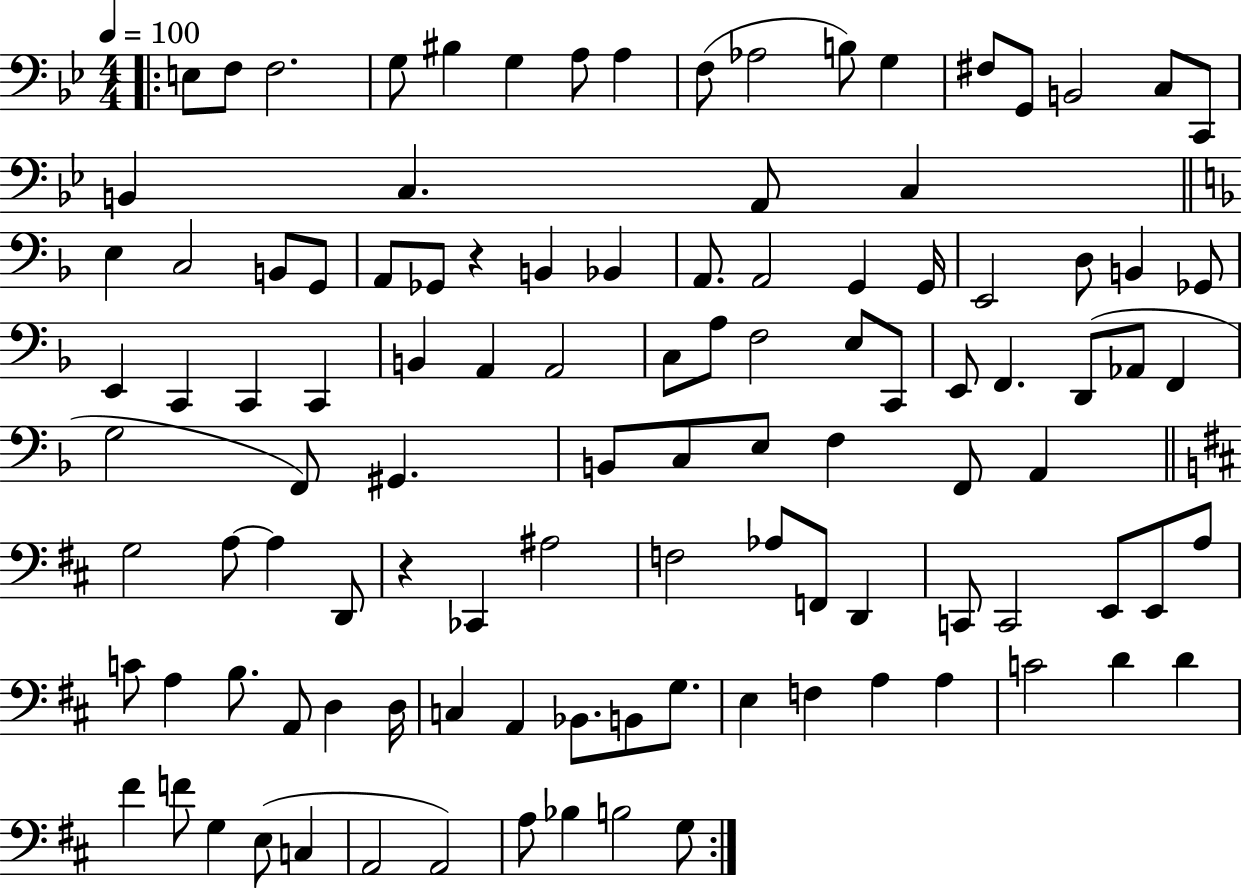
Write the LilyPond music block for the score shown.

{
  \clef bass
  \numericTimeSignature
  \time 4/4
  \key bes \major
  \tempo 4 = 100
  \repeat volta 2 { \bar ".|:" e8 f8 f2. | g8 bis4 g4 a8 a4 | f8( aes2 b8) g4 | fis8 g,8 b,2 c8 c,8 | \break b,4 c4. a,8 c4 | \bar "||" \break \key f \major e4 c2 b,8 g,8 | a,8 ges,8 r4 b,4 bes,4 | a,8. a,2 g,4 g,16 | e,2 d8 b,4 ges,8 | \break e,4 c,4 c,4 c,4 | b,4 a,4 a,2 | c8 a8 f2 e8 c,8 | e,8 f,4. d,8( aes,8 f,4 | \break g2 f,8) gis,4. | b,8 c8 e8 f4 f,8 a,4 | \bar "||" \break \key d \major g2 a8~ a4 d,8 | r4 ces,4 ais2 | f2 aes8 f,8 d,4 | c,8 c,2 e,8 e,8 a8 | \break c'8 a4 b8. a,8 d4 d16 | c4 a,4 bes,8. b,8 g8. | e4 f4 a4 a4 | c'2 d'4 d'4 | \break fis'4 f'8 g4 e8( c4 | a,2 a,2) | a8 bes4 b2 g8 | }
}